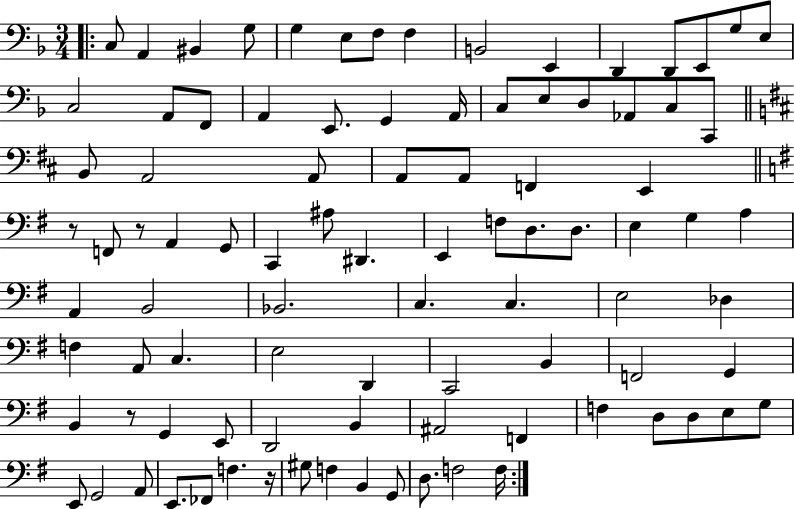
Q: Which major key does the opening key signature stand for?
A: F major